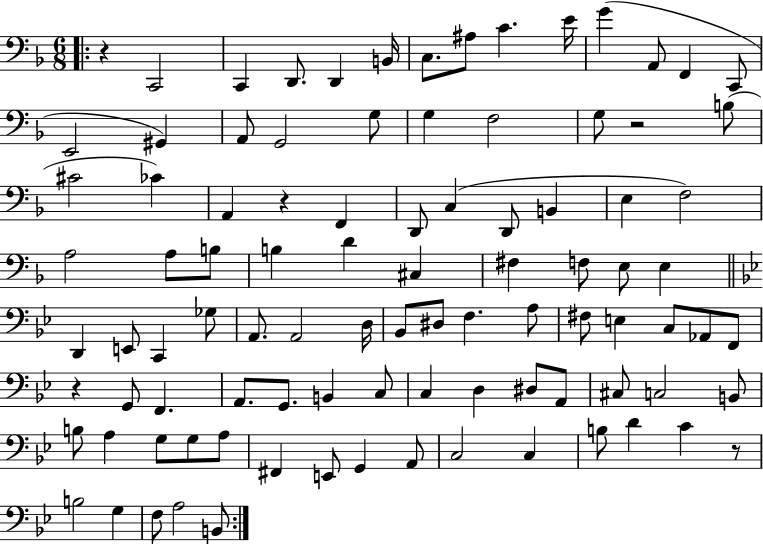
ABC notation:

X:1
T:
M:6/8
L:1/8
K:F clef=bass
|: z2 C,,4 | C,,2 D,,3/2 D,,2 =B,,/2 | C,3/2 ^A, C3 E/2 | (G2 A,, F,,2 C,, |
E,,4 ^G,,2) | A,, G,,4 G, | G,2 F,4 | G, z4 (=B, |
^C4 _C2) | A,,2 z2 F,,2 | D,, (C,2 D,, =B,,2 | E,2 F,4) |
A,4 A, =B, | =B,2 D2 ^C,2 | ^F,2 =F, E, E,2 ||
K:Bb clef=bass
D,,2 =E,, C,,2 _G, | A,,3/2 A,,4 D,/2 | B,, ^D, F,3 A, | ^F, =E,2 C, _A,, =F,, |
z2 G,, F,,3 | A,,3/2 G,,3/2 =B,,2 C, | C,2 D,2 ^D, A,, | ^C, =C,4 =B,, |
=B, A,2 G, G, A, | ^F,,2 =E,, G,,2 A,, | C,4 C,2 | =B, D2 C2 z |
=B,4 G,2 | F, A,4 =B,, :|